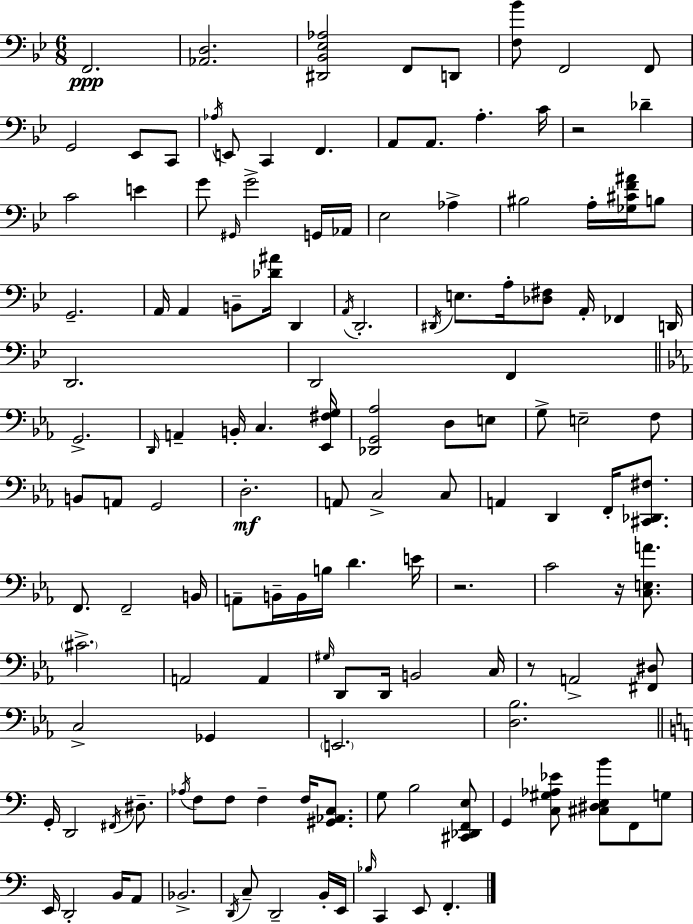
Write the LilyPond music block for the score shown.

{
  \clef bass
  \numericTimeSignature
  \time 6/8
  \key g \minor
  f,2.\ppp | <aes, d>2. | <dis, bes, ees aes>2 f,8 d,8 | <f bes'>8 f,2 f,8 | \break g,2 ees,8 c,8 | \acciaccatura { aes16 } e,8 c,4 f,4. | a,8 a,8. a4.-. c'16 | r2 des'4-- | \break c'2 e'4 | g'8 \grace { gis,16 } g'2-> g,16 aes,16 | ees2 aes4-> | bis2 a16-. <ges cis' f' ais'>16 b8 | \break g,2.-- | a,16 a,4 b,8-- <des' ais'>16 d,4 | \acciaccatura { a,16 } d,2.-. | \acciaccatura { dis,16 } e8. a16-. <des fis>8 a,16-. fes,4 d,16 | \break d,2. | d,2 f,4 | \bar "||" \break \key ees \major g,2.-> | \grace { d,16 } a,4-- b,16-. c4. <ees, fis g>16 | <des, g, aes>2 d8 e8 | g8-> e2-- f8 | \break b,8 a,8 g,2 | d2.-.\mf | a,8 c2-> c8 | a,4 d,4 f,16-. <cis, des, fis>8. | \break f,8. f,2-- b,16 | a,8-- b,16-- b,16 b16 d'4. e'16 | r2. | c'2 r16 <c e a'>8. | \break \parenthesize cis'2.-> | a,2 a,4 | \grace { gis16 } d,8 d,16 b,2 c16 | r8 a,2-> <fis, dis>8 | \break c2-> ges,4 | \parenthesize e,2. | <d bes>2. | \bar "||" \break \key c \major g,16-. d,2 \acciaccatura { fis,16 } dis8.-- | \acciaccatura { aes16 } f8 f8 f4-- f16 <gis, aes, c>8. | g8 b2 <cis, des, f, e>8 | g,4 <c gis aes ees'>8 <cis dis e b'>8 f,8 g8 | \break e,16 d,2-. b,16 a,8 | bes,2.-> | \acciaccatura { d,16 } c8-- d,2-- b,16-. e,16 | \grace { bes16 } c,4 e,8 f,4.-. | \break \bar "|."
}